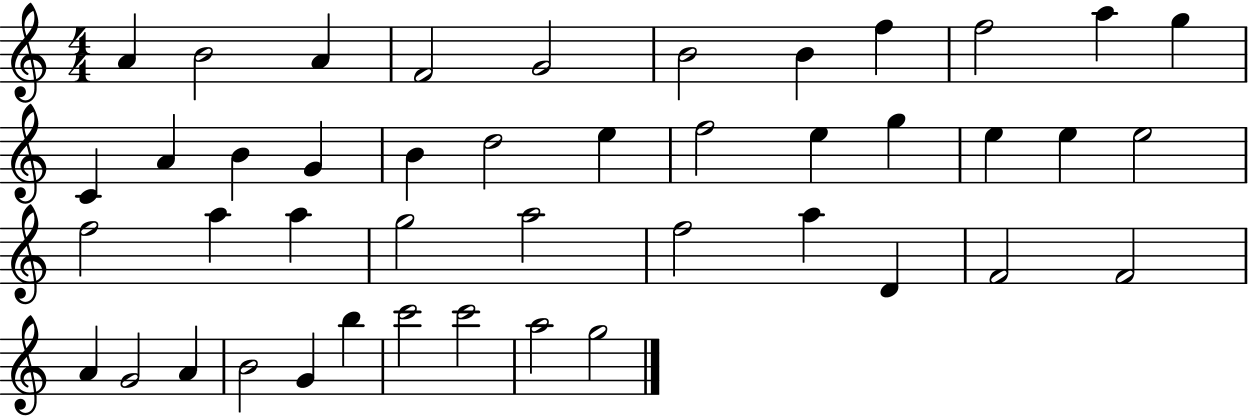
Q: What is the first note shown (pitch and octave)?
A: A4